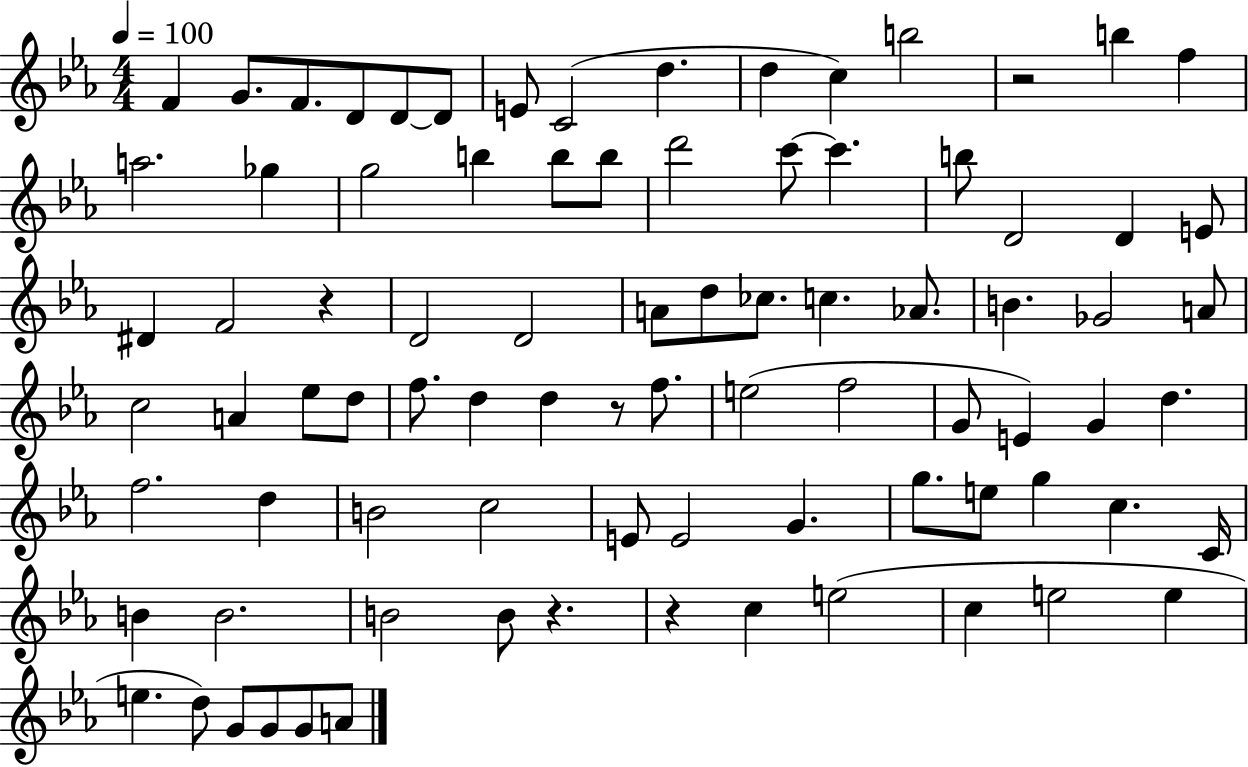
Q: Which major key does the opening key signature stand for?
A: Eb major